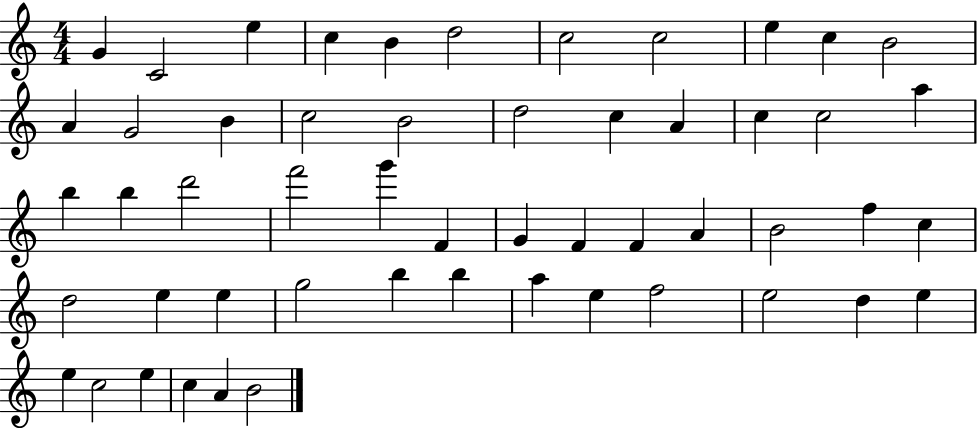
X:1
T:
M:4/4
L:1/8
K:C
G2 C4 e2 | c2 B2 d4 | c4 c4 | e2 c2 B4 |
A2 G4 B2 | c4 B4 | d4 c2 A2 | c2 c4 a2 |
b2 b2 d'4 | f'4 g'2 F2 | G2 F2 F2 A2 | B4 f2 c2 |
d4 e2 e2 | g4 b2 b2 | a2 e2 f4 | e4 d2 e2 |
e2 c4 e2 | c2 A2 B4 |]